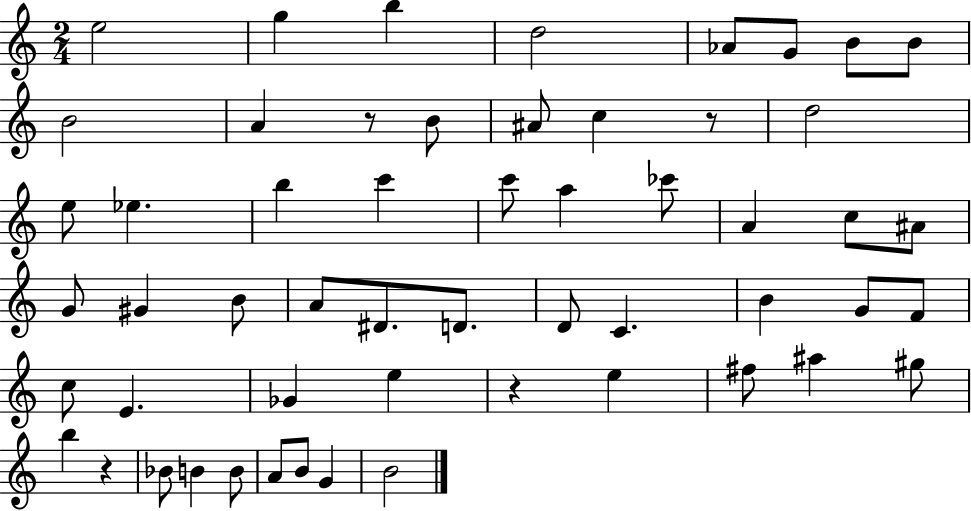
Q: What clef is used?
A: treble